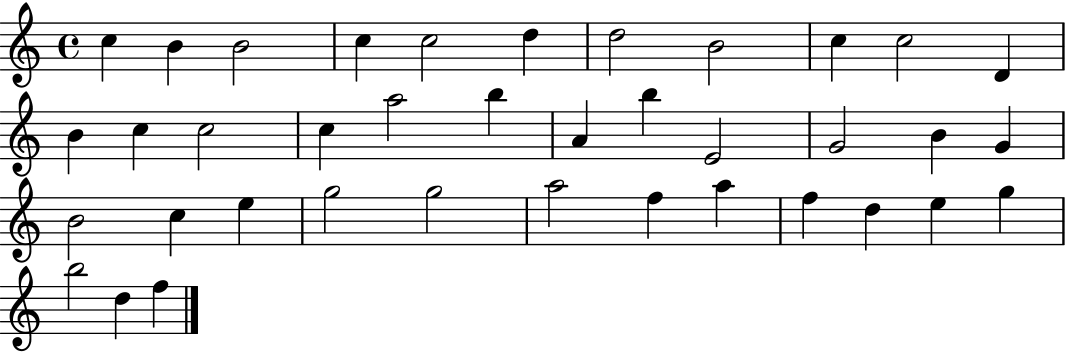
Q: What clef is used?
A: treble